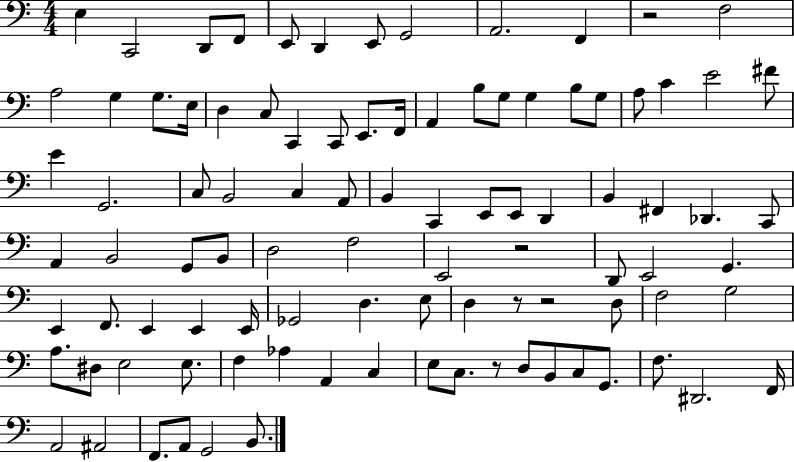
X:1
T:
M:4/4
L:1/8
K:C clef=bass
E,2 C,,4 D,, F,, | E,, D,,2 E,, G,,4 | A,,6 F,,2 | z4 F,4 |
A,4 G,2 G,3/2 E,/2 | D,2 C, C,,2 C,, E,,3/2 F,,/2 | A,,2 B, G, G,2 B, G, | A, C2 E4 ^F |
E2 G,,6 | C, B,,4 C,2 A,, | B,,2 C,,2 E,, E,, D,,2 | B,,2 ^F,,2 _D,,3 C,, |
A,,2 B,,4 G,, B,, | D,4 F,4 | E,,4 z4 | D,, E,,4 G,,3 |
E,,2 F,,3/2 E,,2 E,,2 E,,/2 | _G,,4 D,3 E, | D,2 z z4 D, | F,4 G,4 |
A,3/2 ^D, E,4 E,3/2 | F,2 _A,2 =A,,2 C,2 | E, C,3/2 z D, B,, C, G,,3/2 | F,3/2 ^D,,6 F,,/2 |
A,,4 ^A,,4 | F,,3/2 A,, G,,4 B,,3/2 |]